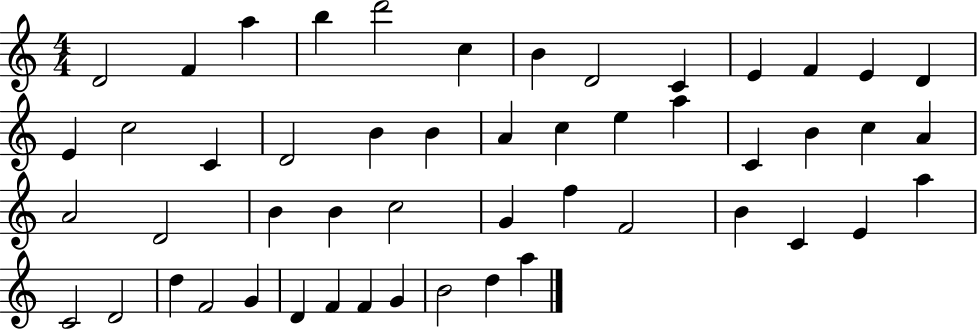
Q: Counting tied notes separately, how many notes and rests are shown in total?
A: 51